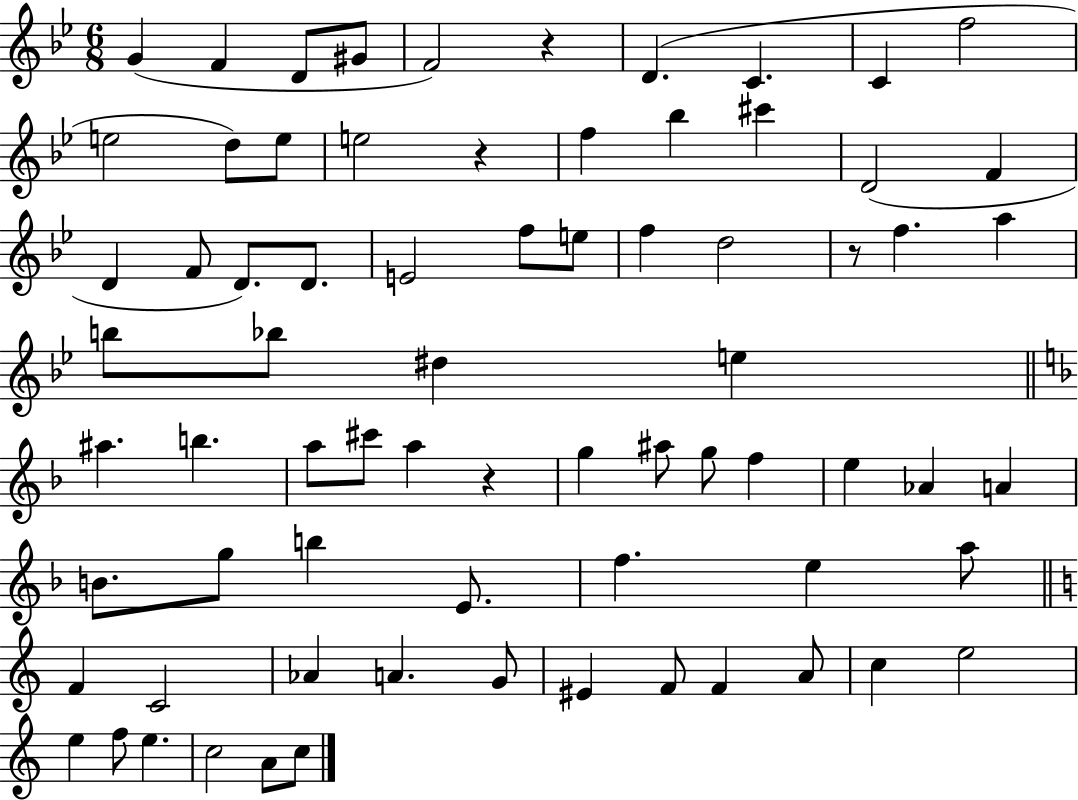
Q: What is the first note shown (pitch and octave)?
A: G4